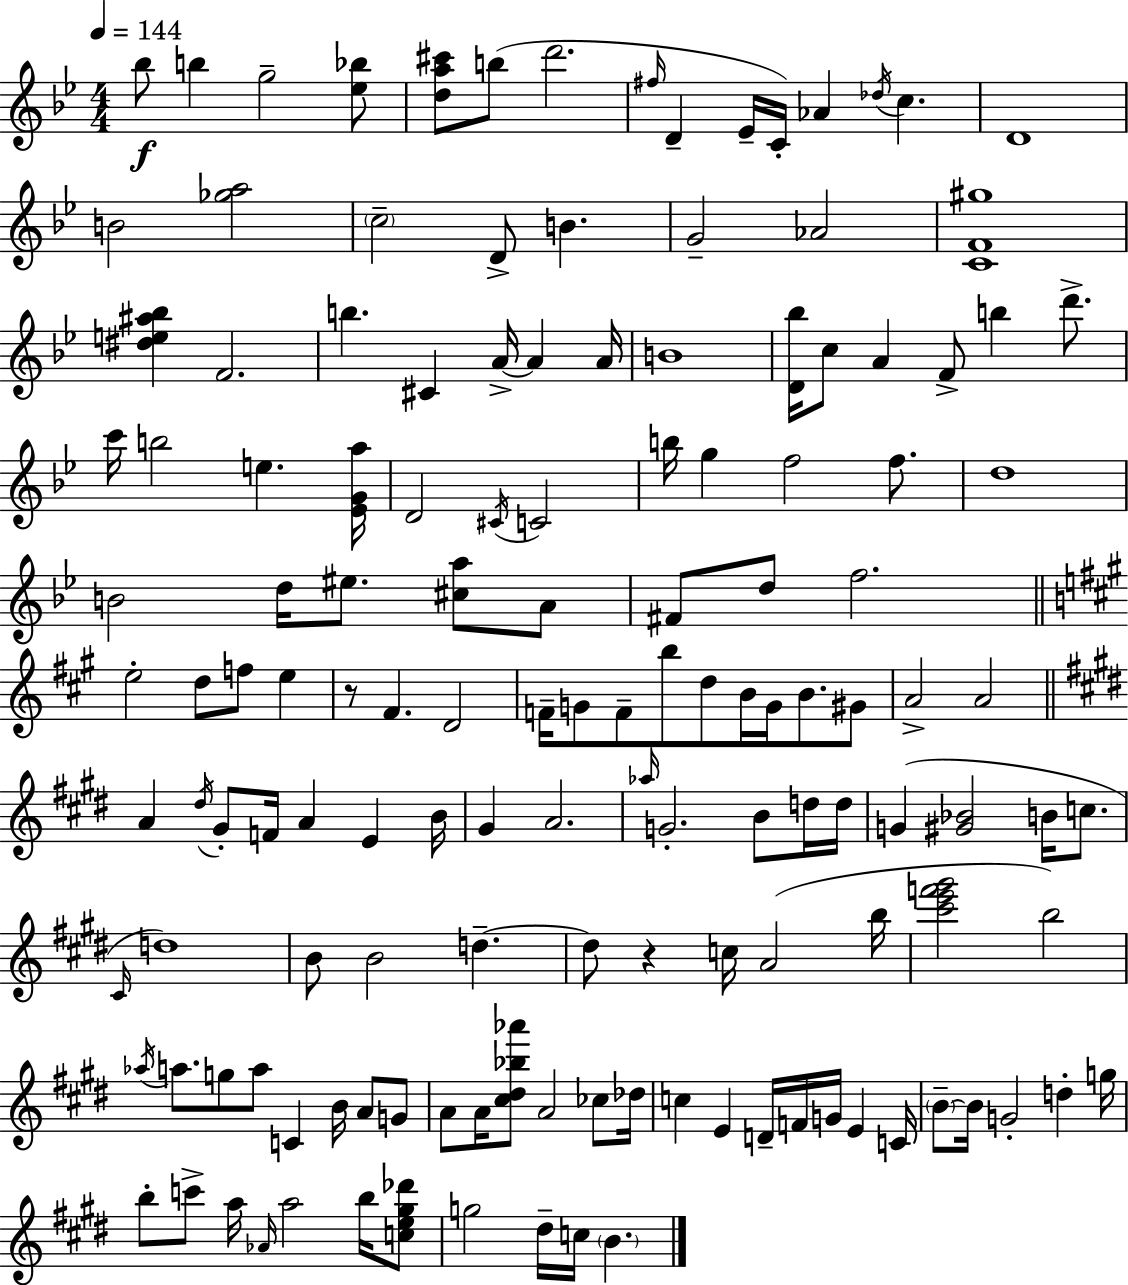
Bb5/e B5/q G5/h [Eb5,Bb5]/e [D5,A5,C#6]/e B5/e D6/h. {F#5/s} D4/q Eb4/s C4/s Ab4/q {Db5/s} C5/q. D4/w B4/h [Gb5,A5]/h C5/h D4/e B4/q. G4/h Ab4/h [C4,F4,G#5]/w [D#5,E5,A#5,Bb5]/q F4/h. B5/q. C#4/q A4/s A4/q A4/s B4/w [D4,Bb5]/s C5/e A4/q F4/e B5/q D6/e. C6/s B5/h E5/q. [Eb4,G4,A5]/s D4/h {C#4/s} C4/h B5/s G5/q F5/h F5/e. D5/w B4/h D5/s E#5/e. [C#5,A5]/e A4/e F#4/e D5/e F5/h. E5/h D5/e F5/e E5/q R/e F#4/q. D4/h F4/s G4/e F4/e B5/e D5/e B4/s G4/s B4/e. G#4/e A4/h A4/h A4/q {D#5/s} G#4/e F4/s A4/q E4/q B4/s G#4/q A4/h. {Ab5/s} G4/h. B4/e D5/s D5/s G4/q [G#4,Bb4]/h B4/s C5/e. {C#4/s} D5/w B4/e B4/h D5/q. D5/e R/q C5/s A4/h B5/s [C#6,E6,F6,G#6]/h B5/h {Ab5/s} A5/e. G5/e A5/e C4/q B4/s A4/e G4/e A4/e A4/s [C#5,D#5,Bb5,Ab6]/e A4/h Cb5/e Db5/s C5/q E4/q D4/s F4/s G4/s E4/q C4/s B4/e B4/s G4/h D5/q G5/s B5/e C6/e A5/s {Ab4/s} A5/h B5/s [C5,E5,G#5,Db6]/e G5/h D#5/s C5/s B4/q.